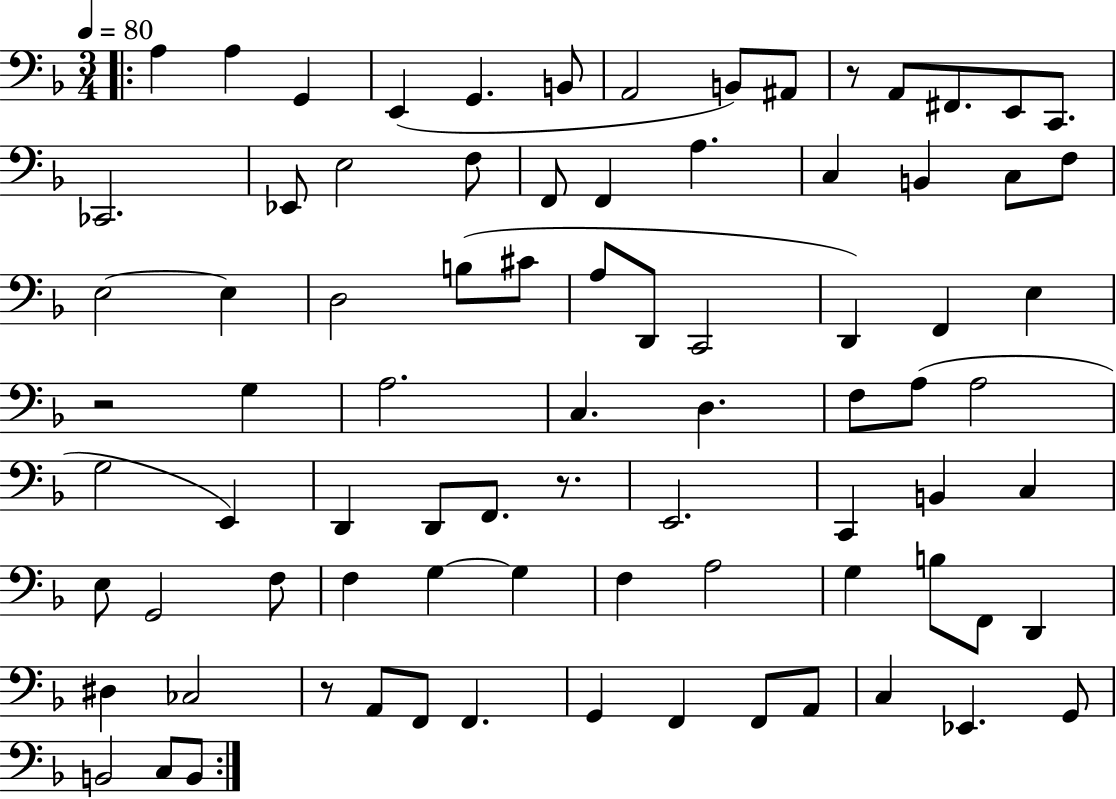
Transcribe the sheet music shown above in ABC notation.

X:1
T:
M:3/4
L:1/8
Q:1/4=80
K:F clef=bass
|: A,2 A,2 G,,2 | (E,,2 G,,3 =B,, | A,,4 =B,,) ^A,, | z A,, ^F,,3/2 E,, C,,3/2 |
_C,,6 | _E,, =E,4 F, | F,, F,,2 A,3 | C,2 =B,,2 C, F, |
E,4- E,2 | D,4 (=B, ^C | A, D,, C,,4 | D,,2) F,,2 E,2 |
z4 G,2 | A,6 | C,3 D,3 | F, (A, A,4 |
G,4 E,,2) | D,,2 D,, F,,3/2 z3/2 | E,,6 | C,,2 =B,,2 C,2 |
E, G,,4 F, | F,2 G,2- G,2 | F,2 A,4 | G,2 =B, F,, D,,2 |
^D,2 _C,4 | z A,, F,, F,,3 | G,,2 F,,2 F,, A,, | C,2 _E,,3 G,, |
=B,,4 C, =B,, :|